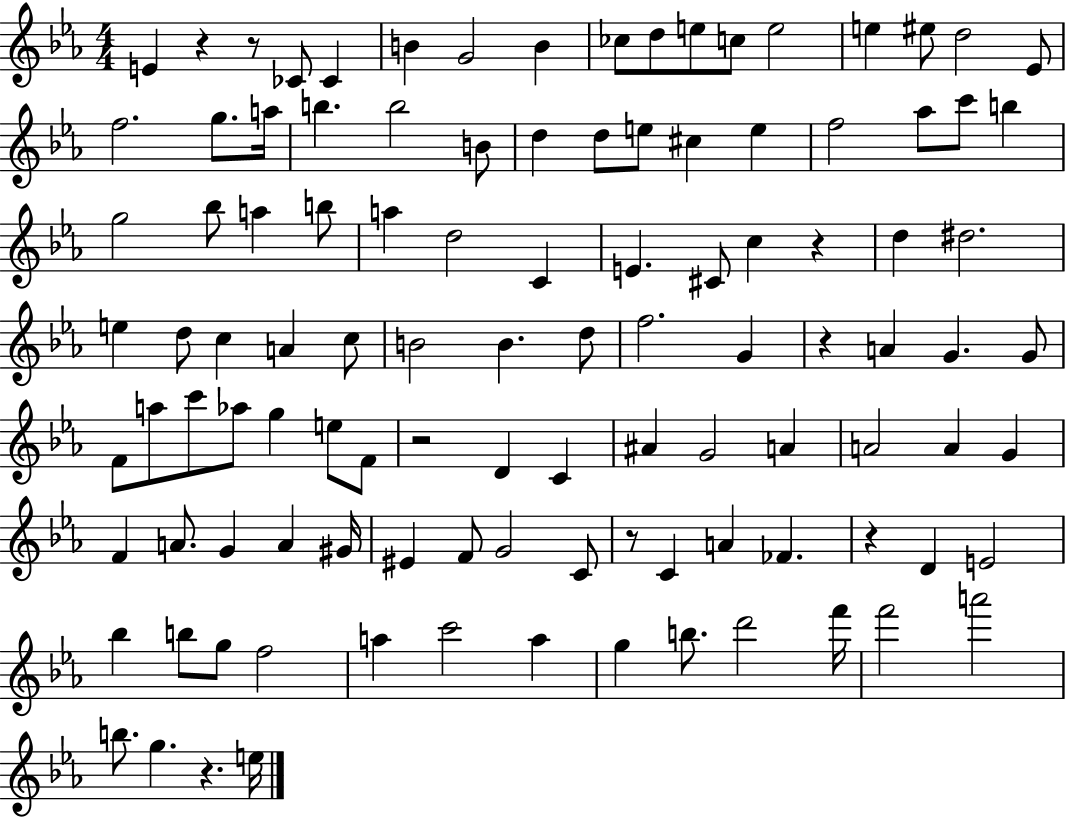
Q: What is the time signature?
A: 4/4